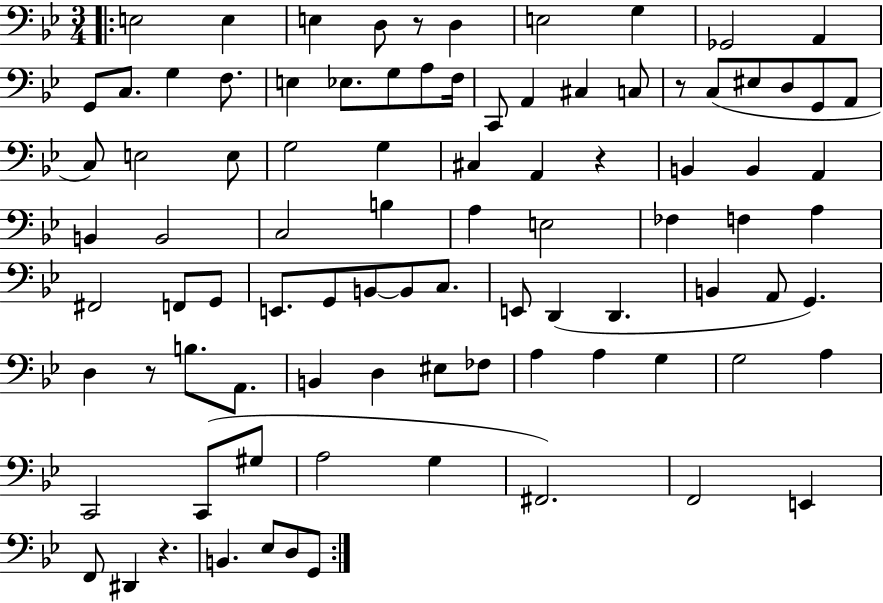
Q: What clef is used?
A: bass